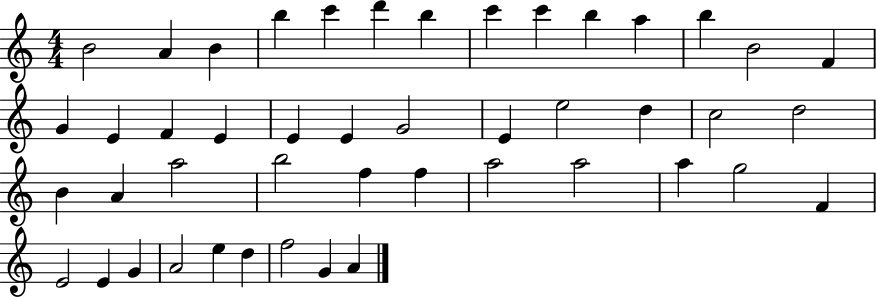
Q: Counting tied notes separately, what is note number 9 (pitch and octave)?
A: C6